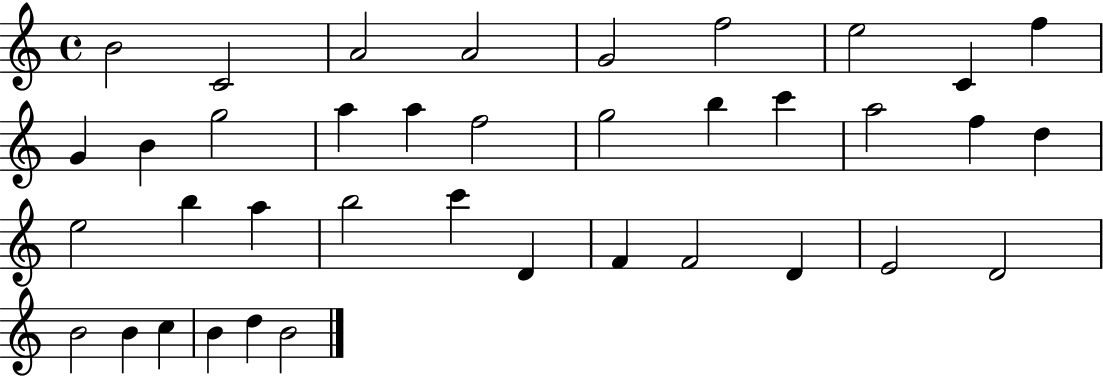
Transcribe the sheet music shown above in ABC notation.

X:1
T:
M:C
L:1/8
K:C
B4 C4 | A4 A4 | G4 f4 | e4 C2 f2 |
G2 B2 g4 | a2 a2 f4 | g4 b2 c'2 | a4 f2 d2 |
e4 b2 a2 | b4 c'2 D2 | F2 F4 D2 | E4 D4 |
B4 B2 c2 | B2 d2 B4 |]